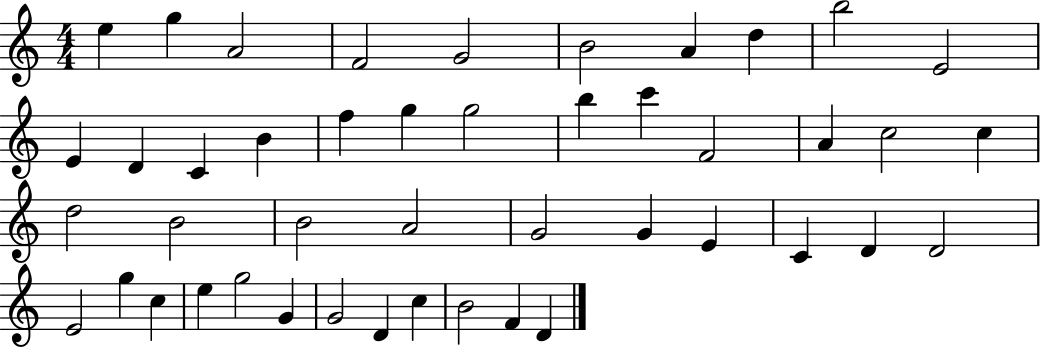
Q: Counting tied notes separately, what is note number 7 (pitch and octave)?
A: A4